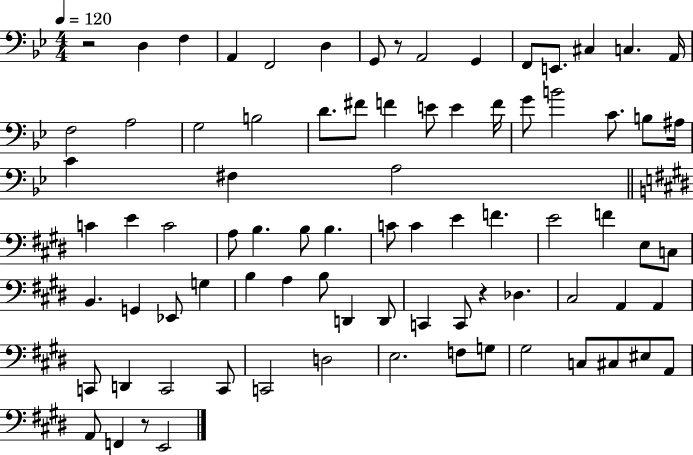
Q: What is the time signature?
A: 4/4